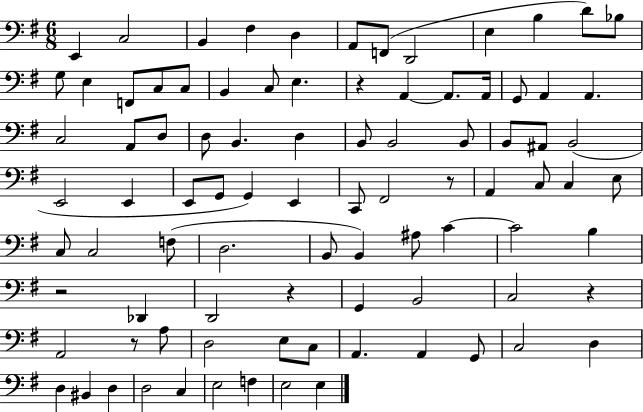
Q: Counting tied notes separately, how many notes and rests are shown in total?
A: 90